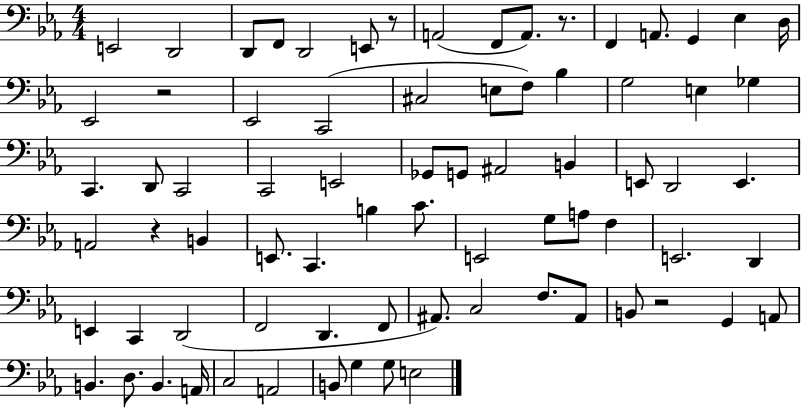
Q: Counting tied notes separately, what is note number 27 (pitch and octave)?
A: C2